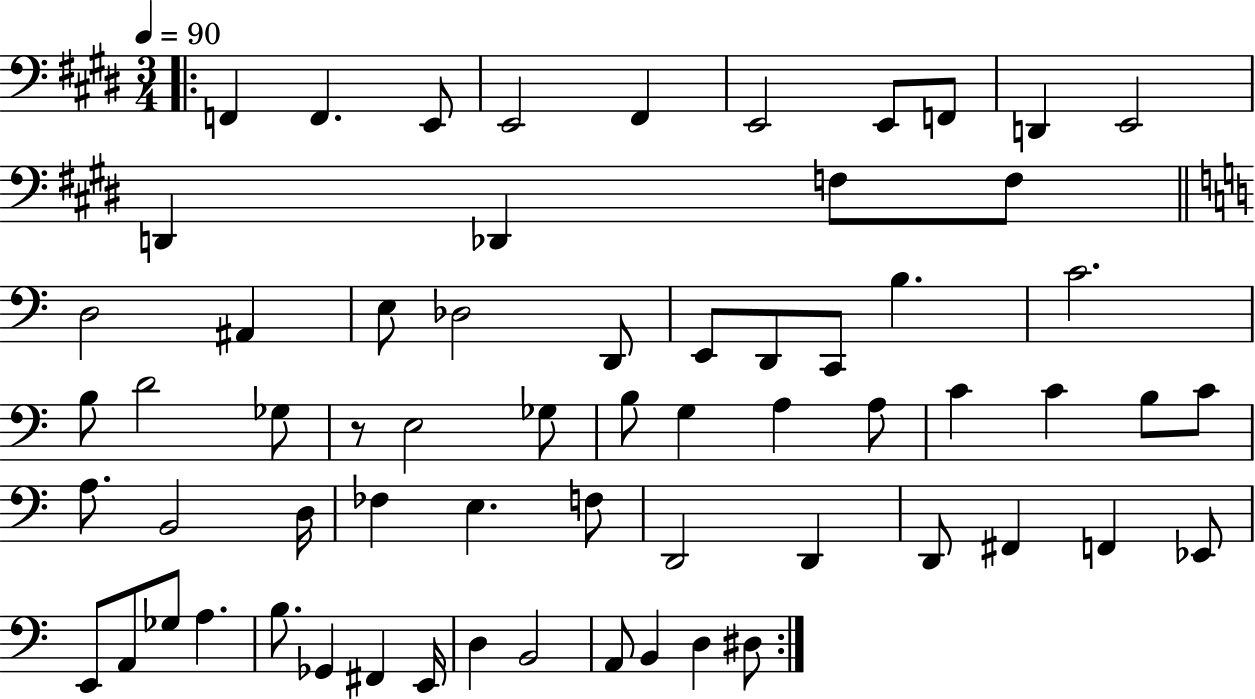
{
  \clef bass
  \numericTimeSignature
  \time 3/4
  \key e \major
  \tempo 4 = 90
  \repeat volta 2 { \bar ".|:" f,4 f,4. e,8 | e,2 fis,4 | e,2 e,8 f,8 | d,4 e,2 | \break d,4 des,4 f8 f8 | \bar "||" \break \key c \major d2 ais,4 | e8 des2 d,8 | e,8 d,8 c,8 b4. | c'2. | \break b8 d'2 ges8 | r8 e2 ges8 | b8 g4 a4 a8 | c'4 c'4 b8 c'8 | \break a8. b,2 d16 | fes4 e4. f8 | d,2 d,4 | d,8 fis,4 f,4 ees,8 | \break e,8 a,8 ges8 a4. | b8. ges,4 fis,4 e,16 | d4 b,2 | a,8 b,4 d4 dis8 | \break }
}